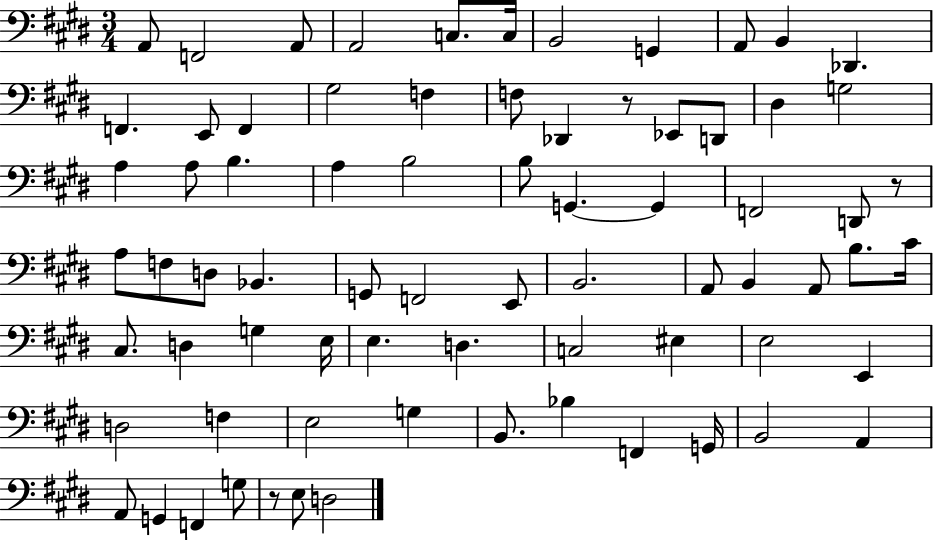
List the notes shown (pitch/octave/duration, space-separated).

A2/e F2/h A2/e A2/h C3/e. C3/s B2/h G2/q A2/e B2/q Db2/q. F2/q. E2/e F2/q G#3/h F3/q F3/e Db2/q R/e Eb2/e D2/e D#3/q G3/h A3/q A3/e B3/q. A3/q B3/h B3/e G2/q. G2/q F2/h D2/e R/e A3/e F3/e D3/e Bb2/q. G2/e F2/h E2/e B2/h. A2/e B2/q A2/e B3/e. C#4/s C#3/e. D3/q G3/q E3/s E3/q. D3/q. C3/h E#3/q E3/h E2/q D3/h F3/q E3/h G3/q B2/e. Bb3/q F2/q G2/s B2/h A2/q A2/e G2/q F2/q G3/e R/e E3/e D3/h